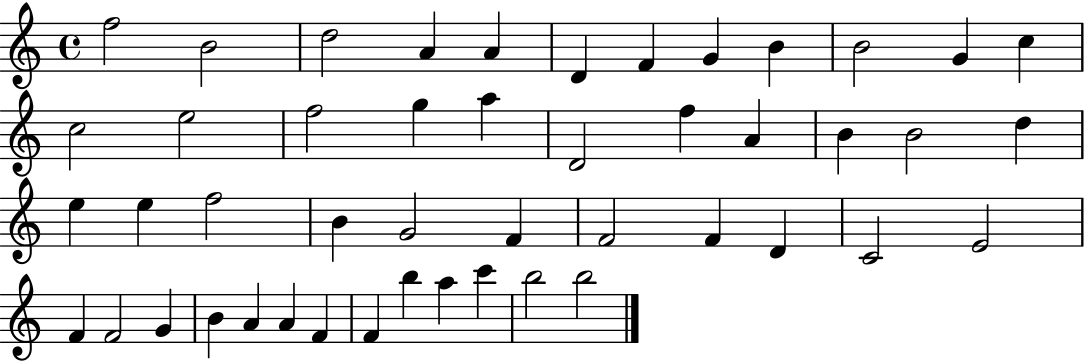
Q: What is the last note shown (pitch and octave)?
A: B5